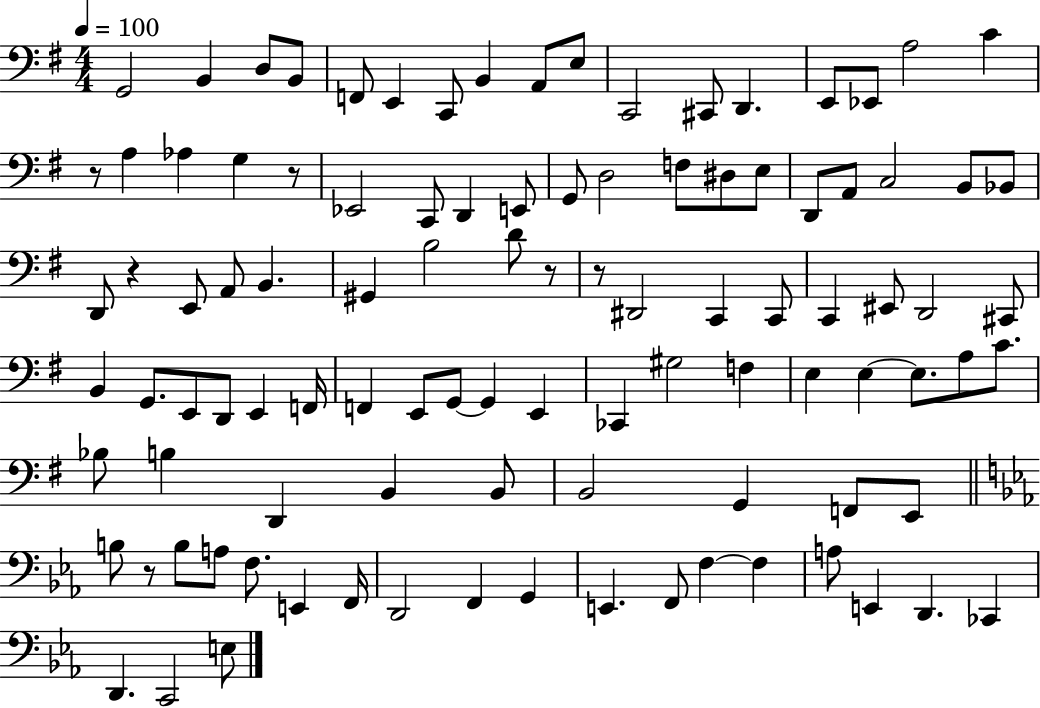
X:1
T:
M:4/4
L:1/8
Q:1/4=100
K:G clef=bass
G,,4 B,,2 D, B,, | =F,, E,,2 C,, B,,2 A,, E, | C,,4 ^C,, D,,3 | E,, _E,, A,4 C2 |
z A,2 _A,2 G,2 z | _E,,4 C,, D,,2 =E,, | G,, D,4 =F, ^D, E, | D,, A,, C,4 B,, _B,, |
D,, z2 E,, A,, B,,3 | ^G,,2 B,4 D z | z ^D,,4 C,,2 C,, | C,,2 ^E,, D,,4 ^C,, |
B,,2 G,,3/2 E,, D,, E,,2 =F,,/2 | =F,,2 E,, G,,- G,,2 E,,2 | _C,,2 ^G,4 =F,2 | E,2 E,2- E,3/2 A, C3/2 |
_B, =B,2 D,,2 =B,,2 =B,, | B,,4 G,,2 =F,, E,, ||
K:Eb clef=bass
=B, z =B, =A, F,3/2 =E,,2 F,,/2 | D,,4 F,,2 G,,2 | =E,,3 F,, F,2- F,2 | =A, =E,,2 D,,3 _C,,2 |
D,,3 C,,4 =E, |]